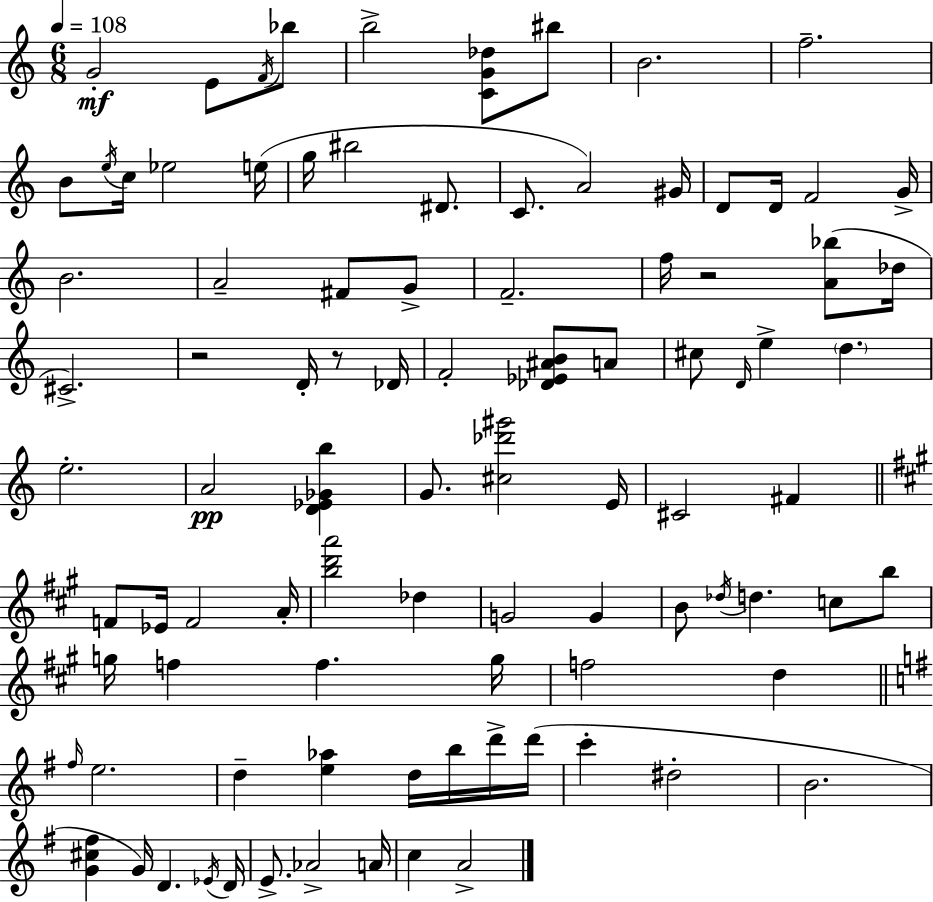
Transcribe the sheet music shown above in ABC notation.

X:1
T:
M:6/8
L:1/8
Q:1/4=108
K:Am
!mf!.G4 E {/F/2} _b | !accent!b4 [CG_d] ^b | B6 | !tenuto!f6 |
B {/e/2} c/2 _e4 (=e/2 | g/2 ^b4 ^D3/2 | C3/2 A4) ^G/2 | D D/2 F4 !accent!G/2 |
B6 | !tenuto!A4 ^F !accent!G | !tenuto!F6 | f/2 z4 ([A_b] _d/2 |
!accent!^C6) | z4 .D/2 z _D/2 | .F4 [_D_E^AB] =A | ^c {D/2} !accent!e2 d3 |
.e6 | !pp!A4 [D_E_Gb]2 | G3/2 [^c_d'^g']4 E/2 | ^C4 ^F2 ||
K:A
=F _E/2 =F4 .A/2 | [bd'a']4 _d2 | =G4 =G2 | B {/_d/2} =d3 =c b |
=g/2 =f2 =f3 =g/2 | =f4 d2 ||
K:G
{f/2} e6 | !tenuto!d2 [e_a]2 d/2 b/2 !accent!d'/2 (d'/2 | .c'2 .^d4 | B6 |
[G^cf]2 G/2) D3 {/_E/2} D/2 | !accent!E3/2 !accent!_A4 =A/2 | c2 !accent!A4 |]